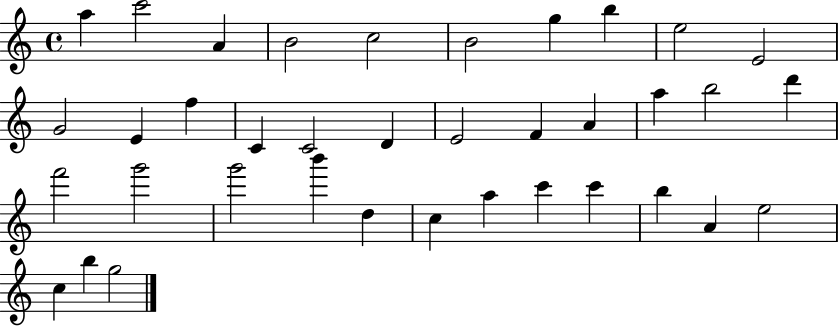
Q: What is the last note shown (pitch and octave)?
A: G5